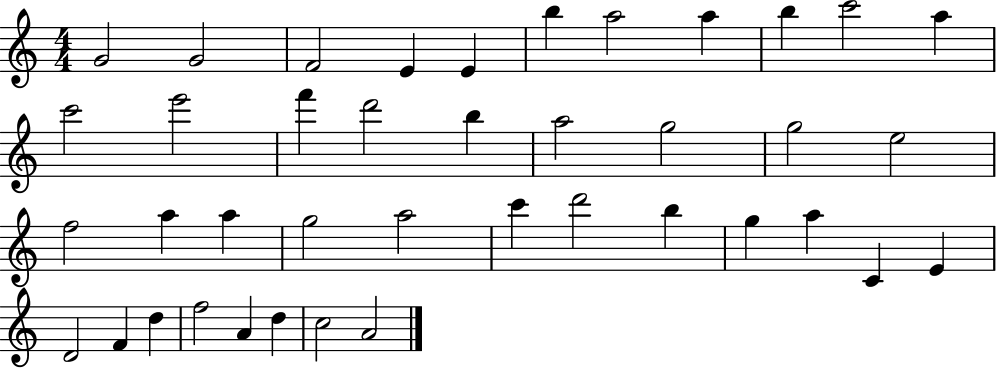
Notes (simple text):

G4/h G4/h F4/h E4/q E4/q B5/q A5/h A5/q B5/q C6/h A5/q C6/h E6/h F6/q D6/h B5/q A5/h G5/h G5/h E5/h F5/h A5/q A5/q G5/h A5/h C6/q D6/h B5/q G5/q A5/q C4/q E4/q D4/h F4/q D5/q F5/h A4/q D5/q C5/h A4/h